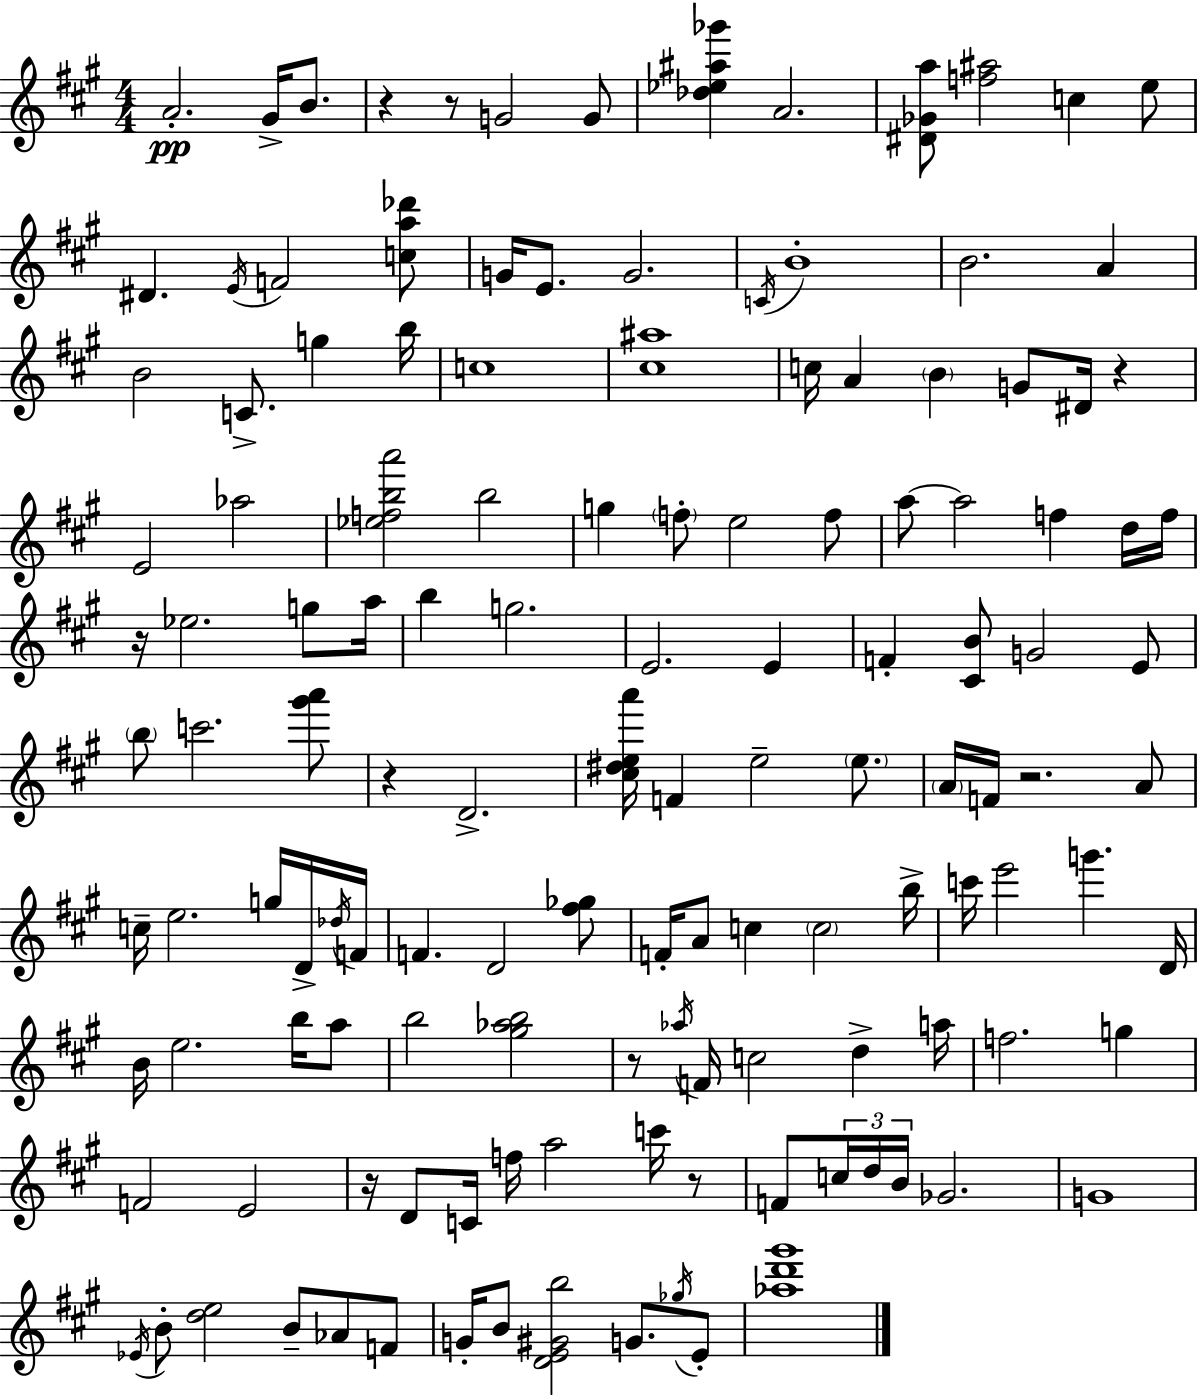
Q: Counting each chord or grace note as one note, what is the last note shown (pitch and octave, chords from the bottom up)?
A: [Ab5,D6,G#6]